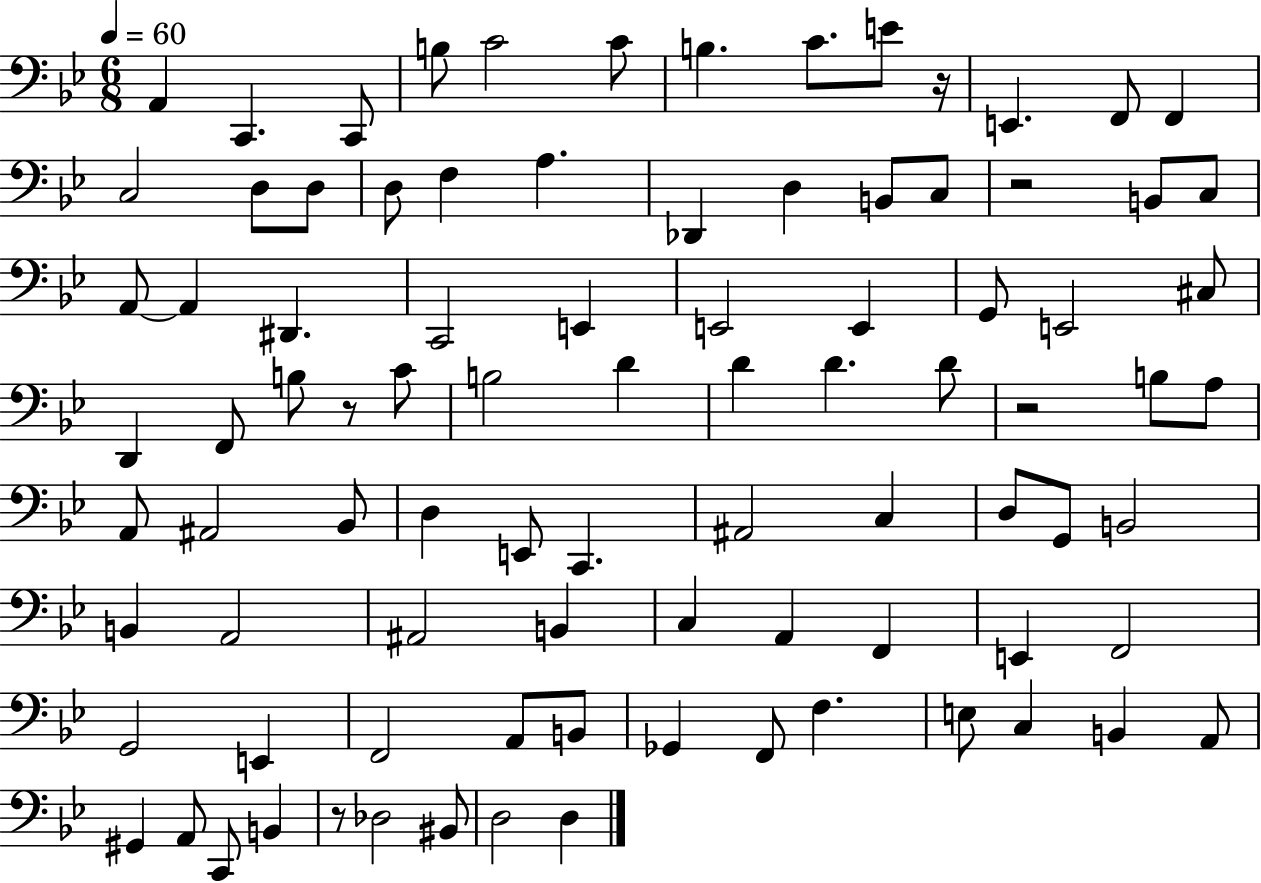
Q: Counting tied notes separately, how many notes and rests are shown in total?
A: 90